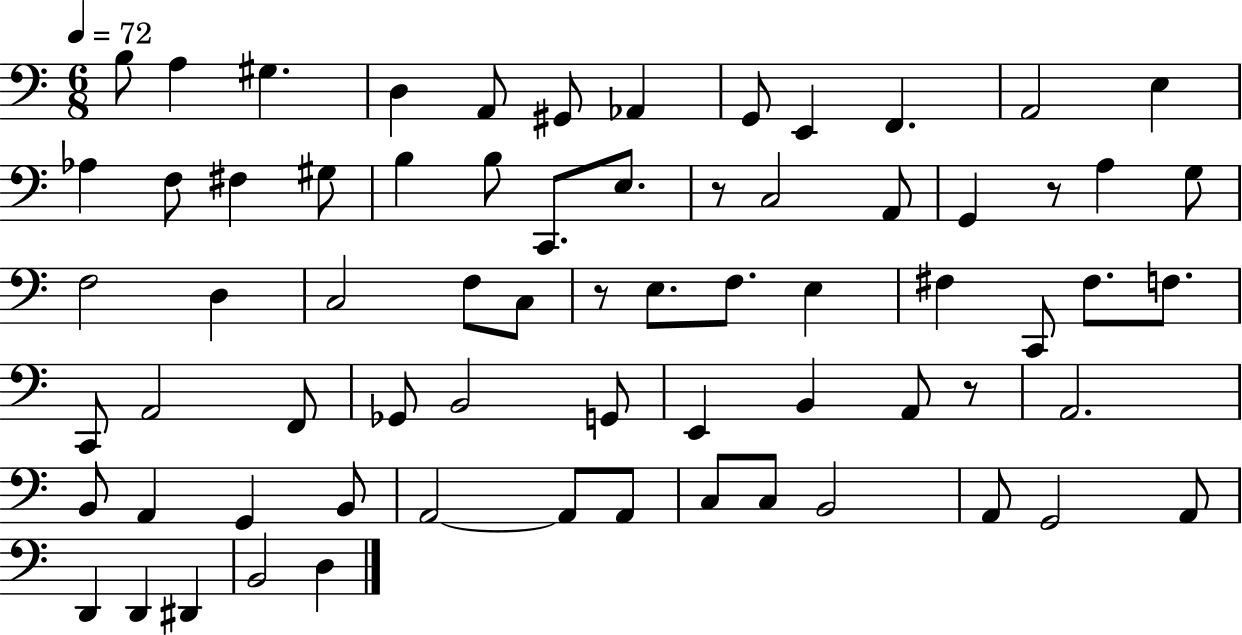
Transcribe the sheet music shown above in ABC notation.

X:1
T:
M:6/8
L:1/8
Q:1/4=72
K:C clef=bass
B, A,2 ^G,3 | D,2 A,, ^G,, _A,,2 | G,, E,,2 F,,3 | A,,4 E,2 |
_A,2 F, ^F,2 ^G, | B,2 B, C,,3/2 E,3/2 | z C,4 A,, | G,,2 z A,2 G, |
F,4 D,2 | C,4 F, C, | z E,3/2 F,3/2 E,2 | ^F,2 C,, ^F,3/2 =F,3/2 |
C,, A,,4 F,, | _G,, B,,4 =G,, | E,,2 B,,2 A,, z | A,,6 |
B,, A,,2 G,,2 B,, | A,,4- A,, A,, | C, C, B,,4 | A,, G,,4 A,, |
D,,2 D,,2 ^D,,2 | B,,4 D,2 |]